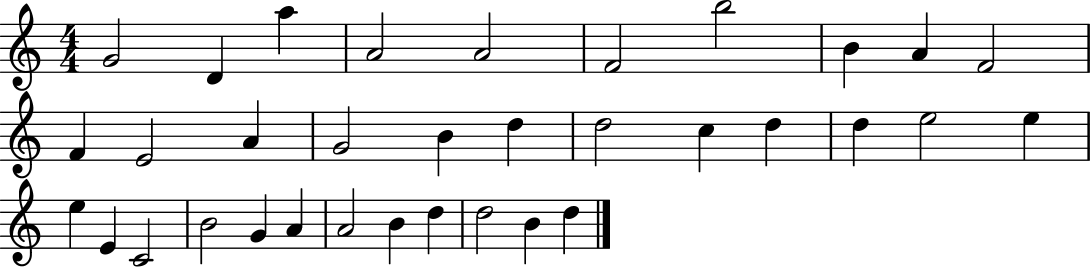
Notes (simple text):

G4/h D4/q A5/q A4/h A4/h F4/h B5/h B4/q A4/q F4/h F4/q E4/h A4/q G4/h B4/q D5/q D5/h C5/q D5/q D5/q E5/h E5/q E5/q E4/q C4/h B4/h G4/q A4/q A4/h B4/q D5/q D5/h B4/q D5/q